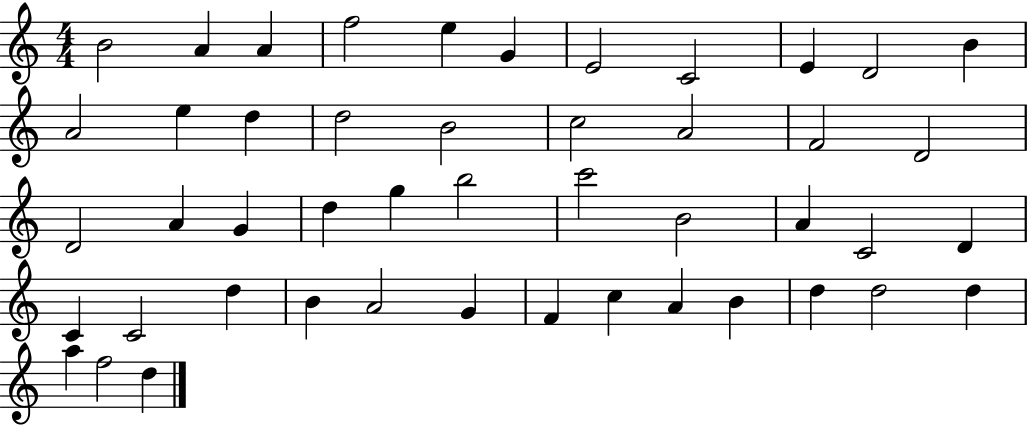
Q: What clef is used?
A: treble